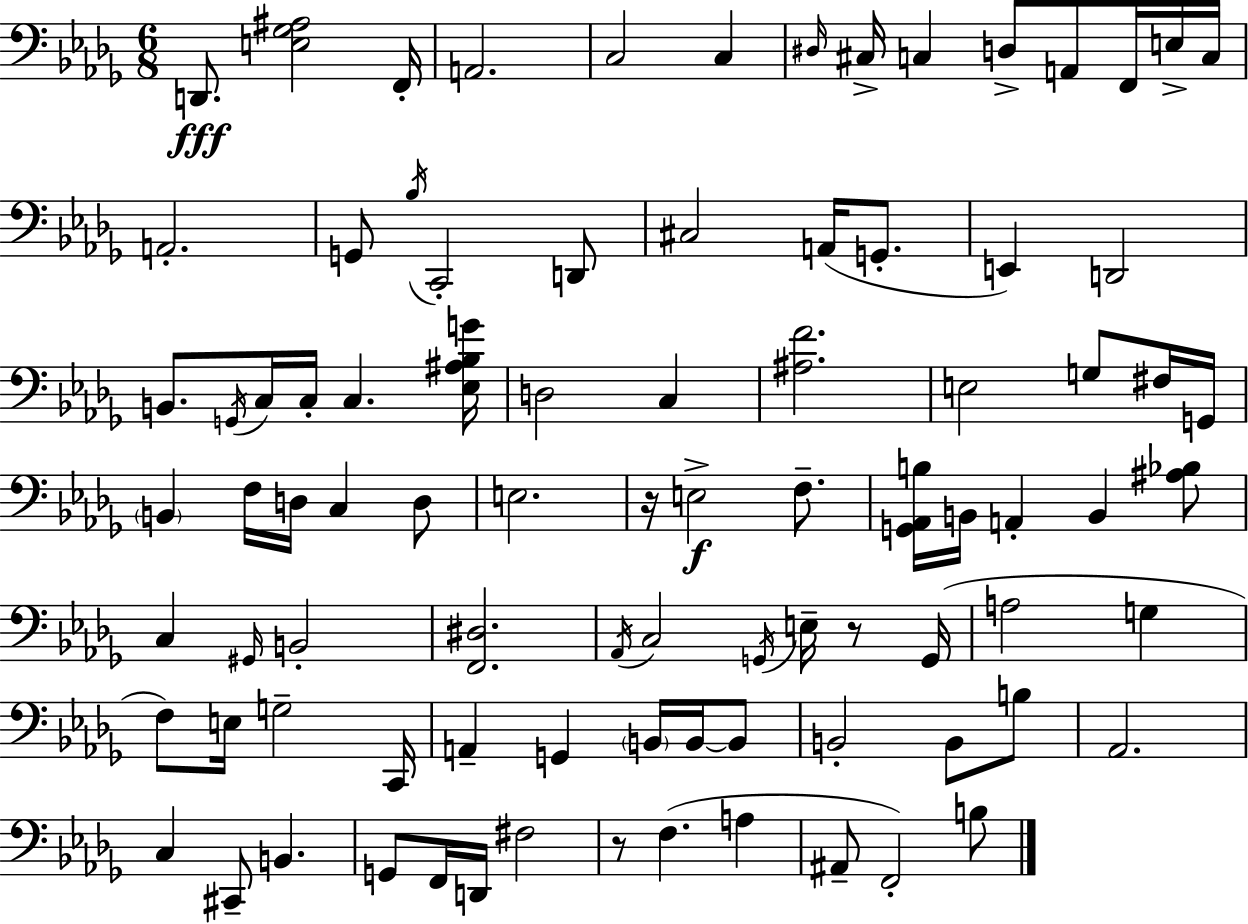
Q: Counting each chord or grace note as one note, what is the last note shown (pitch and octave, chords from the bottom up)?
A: B3